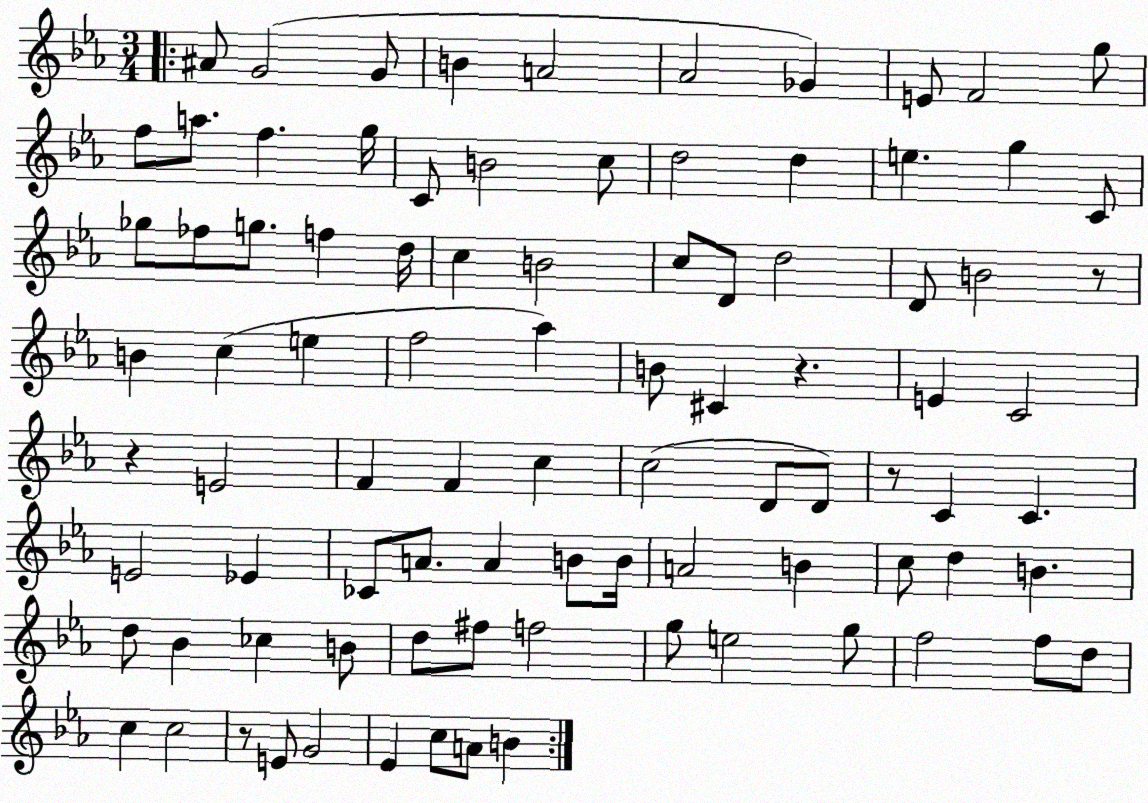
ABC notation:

X:1
T:
M:3/4
L:1/8
K:Eb
|: ^A (G4 G | =B2 =A4 | A4 _G2) | =E F4 g |
f =a3/2 f3 g/2 | C =B4 c | d4 d2 | =e3 g2 C |
_g _f =g3/2 =f2 d/2 | c2 =B4 | c D d4 | D =B4 z |
=B2 (c2 =e2 | f4 a2) | =B ^C2 z3 | =E2 C4 |
z2 =E4 | F2 F2 c2 | (c4 D D) | z C2 C3 |
=E4 _E2 | _C =A3/2 =A2 =B =B/2 | =A4 =B2 | c d2 =B3 |
d B2 _c2 =B | d ^f =f4 | g =e4 g | f4 f d |
c2 c4 | z =E G4 | E2 c =A =B2 :|